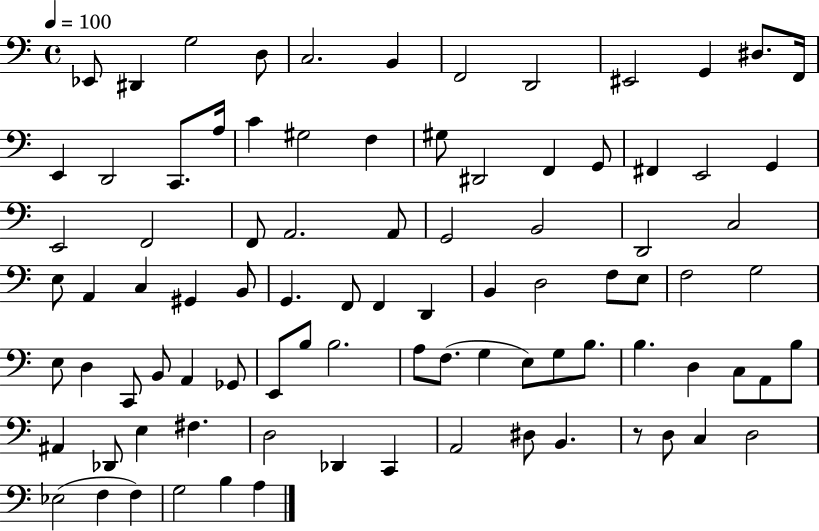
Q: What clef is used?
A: bass